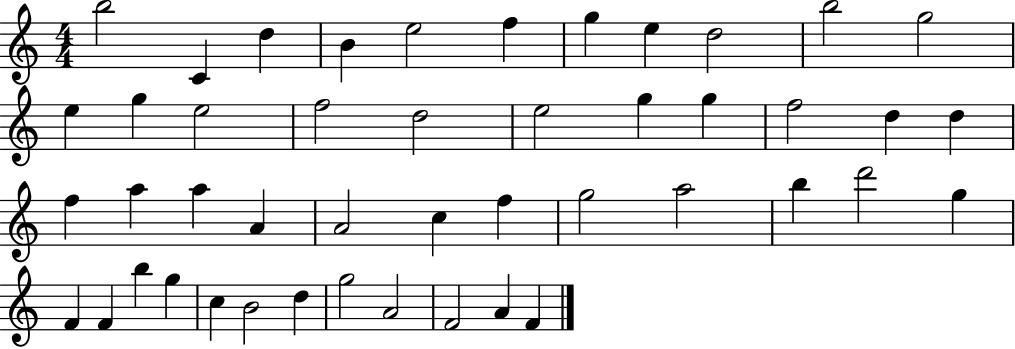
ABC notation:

X:1
T:
M:4/4
L:1/8
K:C
b4 C2 d2 | B2 e4 f2 | g2 e2 d4 | b4 g4 |
e2 g2 e4 | f4 d4 | e4 g2 g2 | f4 d2 d2 |
f2 a2 a2 A2 | A4 c2 f2 | g4 a4 | b2 d'4 g2 |
F2 F2 b2 g2 | c2 B4 d2 | g4 A4 | F4 A2 F2 |]